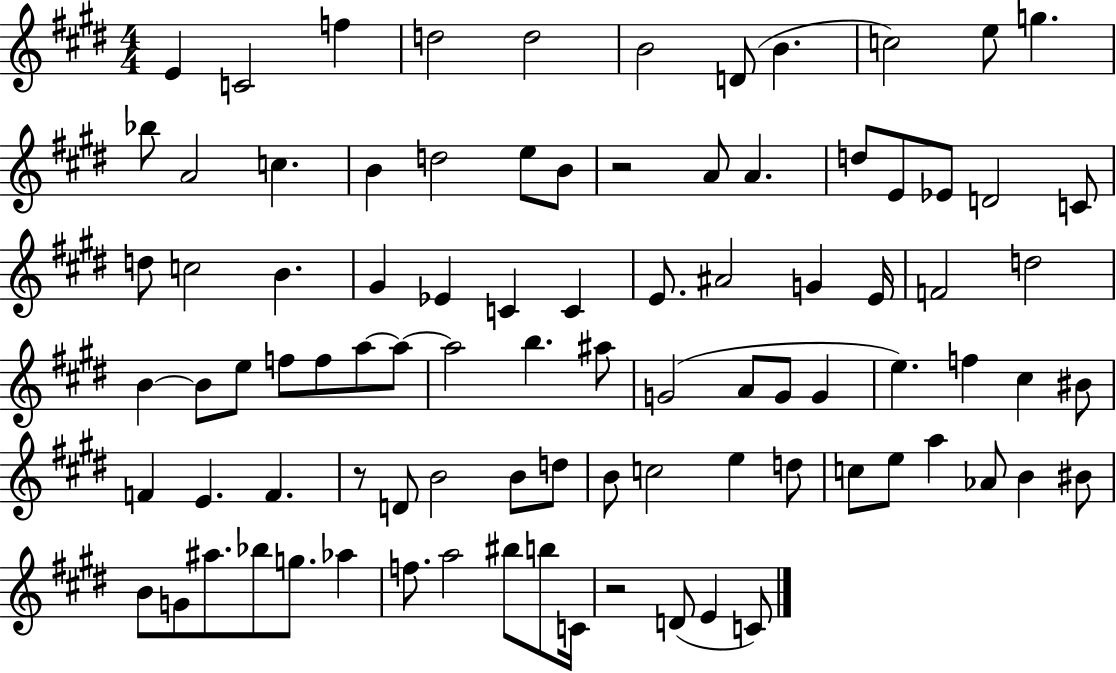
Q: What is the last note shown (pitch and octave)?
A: C4